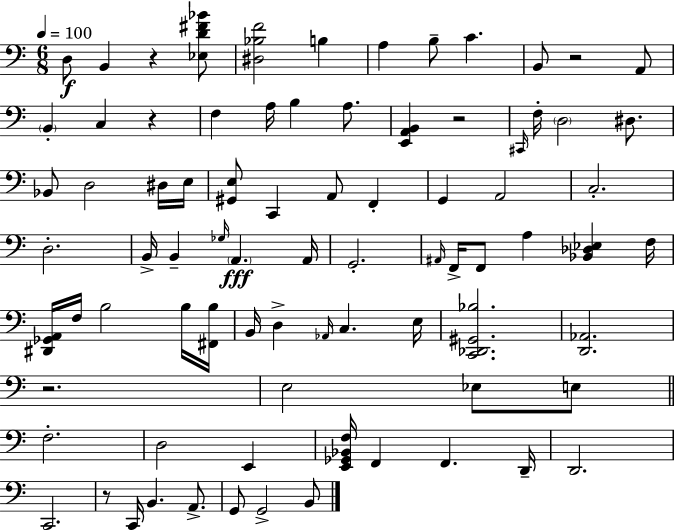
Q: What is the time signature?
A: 6/8